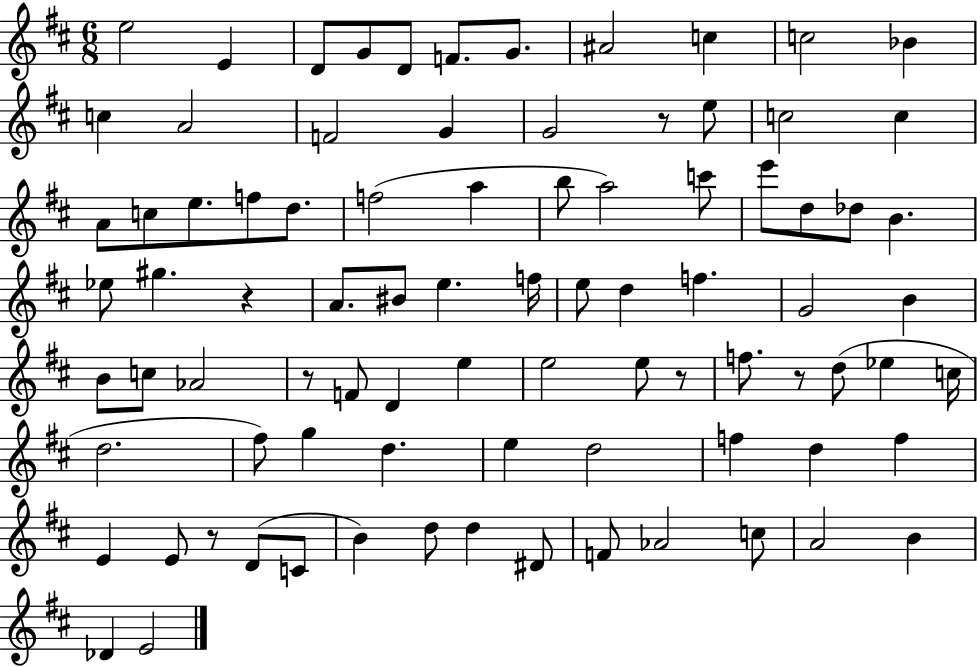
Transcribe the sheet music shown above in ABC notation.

X:1
T:
M:6/8
L:1/8
K:D
e4 E2 | D G D =F3/2 G3/2 | ^A4 =c2 | =c4 _B2 |
=c2 A4 | =F4 G2 | G4 z e | =c4 =c2 |
A =c e3/2 =f d3/2 | (=f4 a2 | b a4) =c' | e' d _d B3 |
_e ^g3 z2 | A3/2 ^B e3 =f/2 | e d2 =f3 | G4 B2 |
B =c _A4 | z =F D2 e2 | e4 e z | =f3/2 z (d _e2 =c/2 |
d6 | f) g2 d3 | e2 d4 | =f2 d2 =f2 |
E2 E z (D =C | B2) d d2 ^D | =F _A4 =c | A4 B2 |
_D2 E4 |]